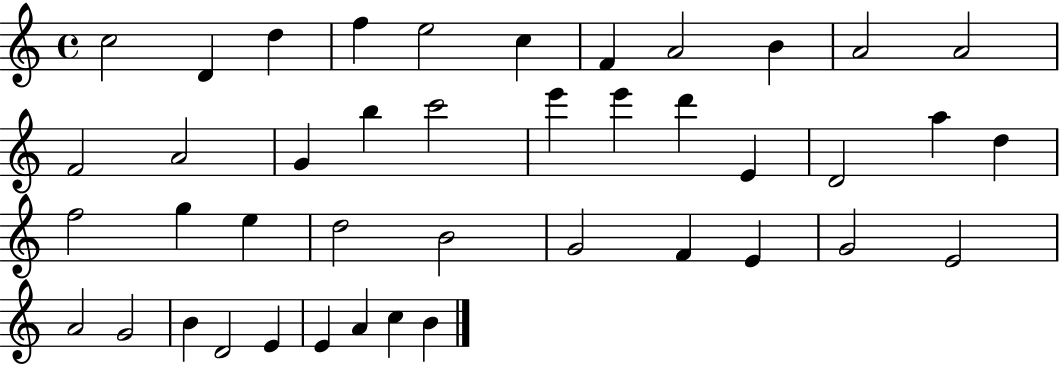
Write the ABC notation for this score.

X:1
T:
M:C
L:1/8
K:C
c4 D2 d2 | f2 e4 c2 | F2 A4 B2 | A4 A4 |
F4 A4 | G2 b2 c'4 | e'2 e'2 d'2 E2 | D4 a2 d2 |
f4 g2 e2 | d4 B4 | G4 F2 E2 | G4 E4 |
A4 G4 | B2 D4 E2 | E2 A2 c2 B2 |]